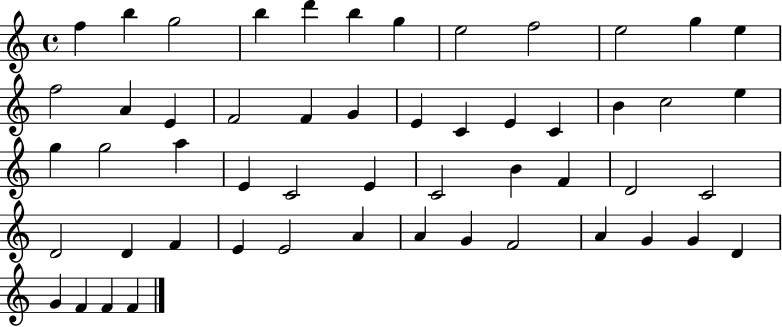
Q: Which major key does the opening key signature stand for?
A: C major